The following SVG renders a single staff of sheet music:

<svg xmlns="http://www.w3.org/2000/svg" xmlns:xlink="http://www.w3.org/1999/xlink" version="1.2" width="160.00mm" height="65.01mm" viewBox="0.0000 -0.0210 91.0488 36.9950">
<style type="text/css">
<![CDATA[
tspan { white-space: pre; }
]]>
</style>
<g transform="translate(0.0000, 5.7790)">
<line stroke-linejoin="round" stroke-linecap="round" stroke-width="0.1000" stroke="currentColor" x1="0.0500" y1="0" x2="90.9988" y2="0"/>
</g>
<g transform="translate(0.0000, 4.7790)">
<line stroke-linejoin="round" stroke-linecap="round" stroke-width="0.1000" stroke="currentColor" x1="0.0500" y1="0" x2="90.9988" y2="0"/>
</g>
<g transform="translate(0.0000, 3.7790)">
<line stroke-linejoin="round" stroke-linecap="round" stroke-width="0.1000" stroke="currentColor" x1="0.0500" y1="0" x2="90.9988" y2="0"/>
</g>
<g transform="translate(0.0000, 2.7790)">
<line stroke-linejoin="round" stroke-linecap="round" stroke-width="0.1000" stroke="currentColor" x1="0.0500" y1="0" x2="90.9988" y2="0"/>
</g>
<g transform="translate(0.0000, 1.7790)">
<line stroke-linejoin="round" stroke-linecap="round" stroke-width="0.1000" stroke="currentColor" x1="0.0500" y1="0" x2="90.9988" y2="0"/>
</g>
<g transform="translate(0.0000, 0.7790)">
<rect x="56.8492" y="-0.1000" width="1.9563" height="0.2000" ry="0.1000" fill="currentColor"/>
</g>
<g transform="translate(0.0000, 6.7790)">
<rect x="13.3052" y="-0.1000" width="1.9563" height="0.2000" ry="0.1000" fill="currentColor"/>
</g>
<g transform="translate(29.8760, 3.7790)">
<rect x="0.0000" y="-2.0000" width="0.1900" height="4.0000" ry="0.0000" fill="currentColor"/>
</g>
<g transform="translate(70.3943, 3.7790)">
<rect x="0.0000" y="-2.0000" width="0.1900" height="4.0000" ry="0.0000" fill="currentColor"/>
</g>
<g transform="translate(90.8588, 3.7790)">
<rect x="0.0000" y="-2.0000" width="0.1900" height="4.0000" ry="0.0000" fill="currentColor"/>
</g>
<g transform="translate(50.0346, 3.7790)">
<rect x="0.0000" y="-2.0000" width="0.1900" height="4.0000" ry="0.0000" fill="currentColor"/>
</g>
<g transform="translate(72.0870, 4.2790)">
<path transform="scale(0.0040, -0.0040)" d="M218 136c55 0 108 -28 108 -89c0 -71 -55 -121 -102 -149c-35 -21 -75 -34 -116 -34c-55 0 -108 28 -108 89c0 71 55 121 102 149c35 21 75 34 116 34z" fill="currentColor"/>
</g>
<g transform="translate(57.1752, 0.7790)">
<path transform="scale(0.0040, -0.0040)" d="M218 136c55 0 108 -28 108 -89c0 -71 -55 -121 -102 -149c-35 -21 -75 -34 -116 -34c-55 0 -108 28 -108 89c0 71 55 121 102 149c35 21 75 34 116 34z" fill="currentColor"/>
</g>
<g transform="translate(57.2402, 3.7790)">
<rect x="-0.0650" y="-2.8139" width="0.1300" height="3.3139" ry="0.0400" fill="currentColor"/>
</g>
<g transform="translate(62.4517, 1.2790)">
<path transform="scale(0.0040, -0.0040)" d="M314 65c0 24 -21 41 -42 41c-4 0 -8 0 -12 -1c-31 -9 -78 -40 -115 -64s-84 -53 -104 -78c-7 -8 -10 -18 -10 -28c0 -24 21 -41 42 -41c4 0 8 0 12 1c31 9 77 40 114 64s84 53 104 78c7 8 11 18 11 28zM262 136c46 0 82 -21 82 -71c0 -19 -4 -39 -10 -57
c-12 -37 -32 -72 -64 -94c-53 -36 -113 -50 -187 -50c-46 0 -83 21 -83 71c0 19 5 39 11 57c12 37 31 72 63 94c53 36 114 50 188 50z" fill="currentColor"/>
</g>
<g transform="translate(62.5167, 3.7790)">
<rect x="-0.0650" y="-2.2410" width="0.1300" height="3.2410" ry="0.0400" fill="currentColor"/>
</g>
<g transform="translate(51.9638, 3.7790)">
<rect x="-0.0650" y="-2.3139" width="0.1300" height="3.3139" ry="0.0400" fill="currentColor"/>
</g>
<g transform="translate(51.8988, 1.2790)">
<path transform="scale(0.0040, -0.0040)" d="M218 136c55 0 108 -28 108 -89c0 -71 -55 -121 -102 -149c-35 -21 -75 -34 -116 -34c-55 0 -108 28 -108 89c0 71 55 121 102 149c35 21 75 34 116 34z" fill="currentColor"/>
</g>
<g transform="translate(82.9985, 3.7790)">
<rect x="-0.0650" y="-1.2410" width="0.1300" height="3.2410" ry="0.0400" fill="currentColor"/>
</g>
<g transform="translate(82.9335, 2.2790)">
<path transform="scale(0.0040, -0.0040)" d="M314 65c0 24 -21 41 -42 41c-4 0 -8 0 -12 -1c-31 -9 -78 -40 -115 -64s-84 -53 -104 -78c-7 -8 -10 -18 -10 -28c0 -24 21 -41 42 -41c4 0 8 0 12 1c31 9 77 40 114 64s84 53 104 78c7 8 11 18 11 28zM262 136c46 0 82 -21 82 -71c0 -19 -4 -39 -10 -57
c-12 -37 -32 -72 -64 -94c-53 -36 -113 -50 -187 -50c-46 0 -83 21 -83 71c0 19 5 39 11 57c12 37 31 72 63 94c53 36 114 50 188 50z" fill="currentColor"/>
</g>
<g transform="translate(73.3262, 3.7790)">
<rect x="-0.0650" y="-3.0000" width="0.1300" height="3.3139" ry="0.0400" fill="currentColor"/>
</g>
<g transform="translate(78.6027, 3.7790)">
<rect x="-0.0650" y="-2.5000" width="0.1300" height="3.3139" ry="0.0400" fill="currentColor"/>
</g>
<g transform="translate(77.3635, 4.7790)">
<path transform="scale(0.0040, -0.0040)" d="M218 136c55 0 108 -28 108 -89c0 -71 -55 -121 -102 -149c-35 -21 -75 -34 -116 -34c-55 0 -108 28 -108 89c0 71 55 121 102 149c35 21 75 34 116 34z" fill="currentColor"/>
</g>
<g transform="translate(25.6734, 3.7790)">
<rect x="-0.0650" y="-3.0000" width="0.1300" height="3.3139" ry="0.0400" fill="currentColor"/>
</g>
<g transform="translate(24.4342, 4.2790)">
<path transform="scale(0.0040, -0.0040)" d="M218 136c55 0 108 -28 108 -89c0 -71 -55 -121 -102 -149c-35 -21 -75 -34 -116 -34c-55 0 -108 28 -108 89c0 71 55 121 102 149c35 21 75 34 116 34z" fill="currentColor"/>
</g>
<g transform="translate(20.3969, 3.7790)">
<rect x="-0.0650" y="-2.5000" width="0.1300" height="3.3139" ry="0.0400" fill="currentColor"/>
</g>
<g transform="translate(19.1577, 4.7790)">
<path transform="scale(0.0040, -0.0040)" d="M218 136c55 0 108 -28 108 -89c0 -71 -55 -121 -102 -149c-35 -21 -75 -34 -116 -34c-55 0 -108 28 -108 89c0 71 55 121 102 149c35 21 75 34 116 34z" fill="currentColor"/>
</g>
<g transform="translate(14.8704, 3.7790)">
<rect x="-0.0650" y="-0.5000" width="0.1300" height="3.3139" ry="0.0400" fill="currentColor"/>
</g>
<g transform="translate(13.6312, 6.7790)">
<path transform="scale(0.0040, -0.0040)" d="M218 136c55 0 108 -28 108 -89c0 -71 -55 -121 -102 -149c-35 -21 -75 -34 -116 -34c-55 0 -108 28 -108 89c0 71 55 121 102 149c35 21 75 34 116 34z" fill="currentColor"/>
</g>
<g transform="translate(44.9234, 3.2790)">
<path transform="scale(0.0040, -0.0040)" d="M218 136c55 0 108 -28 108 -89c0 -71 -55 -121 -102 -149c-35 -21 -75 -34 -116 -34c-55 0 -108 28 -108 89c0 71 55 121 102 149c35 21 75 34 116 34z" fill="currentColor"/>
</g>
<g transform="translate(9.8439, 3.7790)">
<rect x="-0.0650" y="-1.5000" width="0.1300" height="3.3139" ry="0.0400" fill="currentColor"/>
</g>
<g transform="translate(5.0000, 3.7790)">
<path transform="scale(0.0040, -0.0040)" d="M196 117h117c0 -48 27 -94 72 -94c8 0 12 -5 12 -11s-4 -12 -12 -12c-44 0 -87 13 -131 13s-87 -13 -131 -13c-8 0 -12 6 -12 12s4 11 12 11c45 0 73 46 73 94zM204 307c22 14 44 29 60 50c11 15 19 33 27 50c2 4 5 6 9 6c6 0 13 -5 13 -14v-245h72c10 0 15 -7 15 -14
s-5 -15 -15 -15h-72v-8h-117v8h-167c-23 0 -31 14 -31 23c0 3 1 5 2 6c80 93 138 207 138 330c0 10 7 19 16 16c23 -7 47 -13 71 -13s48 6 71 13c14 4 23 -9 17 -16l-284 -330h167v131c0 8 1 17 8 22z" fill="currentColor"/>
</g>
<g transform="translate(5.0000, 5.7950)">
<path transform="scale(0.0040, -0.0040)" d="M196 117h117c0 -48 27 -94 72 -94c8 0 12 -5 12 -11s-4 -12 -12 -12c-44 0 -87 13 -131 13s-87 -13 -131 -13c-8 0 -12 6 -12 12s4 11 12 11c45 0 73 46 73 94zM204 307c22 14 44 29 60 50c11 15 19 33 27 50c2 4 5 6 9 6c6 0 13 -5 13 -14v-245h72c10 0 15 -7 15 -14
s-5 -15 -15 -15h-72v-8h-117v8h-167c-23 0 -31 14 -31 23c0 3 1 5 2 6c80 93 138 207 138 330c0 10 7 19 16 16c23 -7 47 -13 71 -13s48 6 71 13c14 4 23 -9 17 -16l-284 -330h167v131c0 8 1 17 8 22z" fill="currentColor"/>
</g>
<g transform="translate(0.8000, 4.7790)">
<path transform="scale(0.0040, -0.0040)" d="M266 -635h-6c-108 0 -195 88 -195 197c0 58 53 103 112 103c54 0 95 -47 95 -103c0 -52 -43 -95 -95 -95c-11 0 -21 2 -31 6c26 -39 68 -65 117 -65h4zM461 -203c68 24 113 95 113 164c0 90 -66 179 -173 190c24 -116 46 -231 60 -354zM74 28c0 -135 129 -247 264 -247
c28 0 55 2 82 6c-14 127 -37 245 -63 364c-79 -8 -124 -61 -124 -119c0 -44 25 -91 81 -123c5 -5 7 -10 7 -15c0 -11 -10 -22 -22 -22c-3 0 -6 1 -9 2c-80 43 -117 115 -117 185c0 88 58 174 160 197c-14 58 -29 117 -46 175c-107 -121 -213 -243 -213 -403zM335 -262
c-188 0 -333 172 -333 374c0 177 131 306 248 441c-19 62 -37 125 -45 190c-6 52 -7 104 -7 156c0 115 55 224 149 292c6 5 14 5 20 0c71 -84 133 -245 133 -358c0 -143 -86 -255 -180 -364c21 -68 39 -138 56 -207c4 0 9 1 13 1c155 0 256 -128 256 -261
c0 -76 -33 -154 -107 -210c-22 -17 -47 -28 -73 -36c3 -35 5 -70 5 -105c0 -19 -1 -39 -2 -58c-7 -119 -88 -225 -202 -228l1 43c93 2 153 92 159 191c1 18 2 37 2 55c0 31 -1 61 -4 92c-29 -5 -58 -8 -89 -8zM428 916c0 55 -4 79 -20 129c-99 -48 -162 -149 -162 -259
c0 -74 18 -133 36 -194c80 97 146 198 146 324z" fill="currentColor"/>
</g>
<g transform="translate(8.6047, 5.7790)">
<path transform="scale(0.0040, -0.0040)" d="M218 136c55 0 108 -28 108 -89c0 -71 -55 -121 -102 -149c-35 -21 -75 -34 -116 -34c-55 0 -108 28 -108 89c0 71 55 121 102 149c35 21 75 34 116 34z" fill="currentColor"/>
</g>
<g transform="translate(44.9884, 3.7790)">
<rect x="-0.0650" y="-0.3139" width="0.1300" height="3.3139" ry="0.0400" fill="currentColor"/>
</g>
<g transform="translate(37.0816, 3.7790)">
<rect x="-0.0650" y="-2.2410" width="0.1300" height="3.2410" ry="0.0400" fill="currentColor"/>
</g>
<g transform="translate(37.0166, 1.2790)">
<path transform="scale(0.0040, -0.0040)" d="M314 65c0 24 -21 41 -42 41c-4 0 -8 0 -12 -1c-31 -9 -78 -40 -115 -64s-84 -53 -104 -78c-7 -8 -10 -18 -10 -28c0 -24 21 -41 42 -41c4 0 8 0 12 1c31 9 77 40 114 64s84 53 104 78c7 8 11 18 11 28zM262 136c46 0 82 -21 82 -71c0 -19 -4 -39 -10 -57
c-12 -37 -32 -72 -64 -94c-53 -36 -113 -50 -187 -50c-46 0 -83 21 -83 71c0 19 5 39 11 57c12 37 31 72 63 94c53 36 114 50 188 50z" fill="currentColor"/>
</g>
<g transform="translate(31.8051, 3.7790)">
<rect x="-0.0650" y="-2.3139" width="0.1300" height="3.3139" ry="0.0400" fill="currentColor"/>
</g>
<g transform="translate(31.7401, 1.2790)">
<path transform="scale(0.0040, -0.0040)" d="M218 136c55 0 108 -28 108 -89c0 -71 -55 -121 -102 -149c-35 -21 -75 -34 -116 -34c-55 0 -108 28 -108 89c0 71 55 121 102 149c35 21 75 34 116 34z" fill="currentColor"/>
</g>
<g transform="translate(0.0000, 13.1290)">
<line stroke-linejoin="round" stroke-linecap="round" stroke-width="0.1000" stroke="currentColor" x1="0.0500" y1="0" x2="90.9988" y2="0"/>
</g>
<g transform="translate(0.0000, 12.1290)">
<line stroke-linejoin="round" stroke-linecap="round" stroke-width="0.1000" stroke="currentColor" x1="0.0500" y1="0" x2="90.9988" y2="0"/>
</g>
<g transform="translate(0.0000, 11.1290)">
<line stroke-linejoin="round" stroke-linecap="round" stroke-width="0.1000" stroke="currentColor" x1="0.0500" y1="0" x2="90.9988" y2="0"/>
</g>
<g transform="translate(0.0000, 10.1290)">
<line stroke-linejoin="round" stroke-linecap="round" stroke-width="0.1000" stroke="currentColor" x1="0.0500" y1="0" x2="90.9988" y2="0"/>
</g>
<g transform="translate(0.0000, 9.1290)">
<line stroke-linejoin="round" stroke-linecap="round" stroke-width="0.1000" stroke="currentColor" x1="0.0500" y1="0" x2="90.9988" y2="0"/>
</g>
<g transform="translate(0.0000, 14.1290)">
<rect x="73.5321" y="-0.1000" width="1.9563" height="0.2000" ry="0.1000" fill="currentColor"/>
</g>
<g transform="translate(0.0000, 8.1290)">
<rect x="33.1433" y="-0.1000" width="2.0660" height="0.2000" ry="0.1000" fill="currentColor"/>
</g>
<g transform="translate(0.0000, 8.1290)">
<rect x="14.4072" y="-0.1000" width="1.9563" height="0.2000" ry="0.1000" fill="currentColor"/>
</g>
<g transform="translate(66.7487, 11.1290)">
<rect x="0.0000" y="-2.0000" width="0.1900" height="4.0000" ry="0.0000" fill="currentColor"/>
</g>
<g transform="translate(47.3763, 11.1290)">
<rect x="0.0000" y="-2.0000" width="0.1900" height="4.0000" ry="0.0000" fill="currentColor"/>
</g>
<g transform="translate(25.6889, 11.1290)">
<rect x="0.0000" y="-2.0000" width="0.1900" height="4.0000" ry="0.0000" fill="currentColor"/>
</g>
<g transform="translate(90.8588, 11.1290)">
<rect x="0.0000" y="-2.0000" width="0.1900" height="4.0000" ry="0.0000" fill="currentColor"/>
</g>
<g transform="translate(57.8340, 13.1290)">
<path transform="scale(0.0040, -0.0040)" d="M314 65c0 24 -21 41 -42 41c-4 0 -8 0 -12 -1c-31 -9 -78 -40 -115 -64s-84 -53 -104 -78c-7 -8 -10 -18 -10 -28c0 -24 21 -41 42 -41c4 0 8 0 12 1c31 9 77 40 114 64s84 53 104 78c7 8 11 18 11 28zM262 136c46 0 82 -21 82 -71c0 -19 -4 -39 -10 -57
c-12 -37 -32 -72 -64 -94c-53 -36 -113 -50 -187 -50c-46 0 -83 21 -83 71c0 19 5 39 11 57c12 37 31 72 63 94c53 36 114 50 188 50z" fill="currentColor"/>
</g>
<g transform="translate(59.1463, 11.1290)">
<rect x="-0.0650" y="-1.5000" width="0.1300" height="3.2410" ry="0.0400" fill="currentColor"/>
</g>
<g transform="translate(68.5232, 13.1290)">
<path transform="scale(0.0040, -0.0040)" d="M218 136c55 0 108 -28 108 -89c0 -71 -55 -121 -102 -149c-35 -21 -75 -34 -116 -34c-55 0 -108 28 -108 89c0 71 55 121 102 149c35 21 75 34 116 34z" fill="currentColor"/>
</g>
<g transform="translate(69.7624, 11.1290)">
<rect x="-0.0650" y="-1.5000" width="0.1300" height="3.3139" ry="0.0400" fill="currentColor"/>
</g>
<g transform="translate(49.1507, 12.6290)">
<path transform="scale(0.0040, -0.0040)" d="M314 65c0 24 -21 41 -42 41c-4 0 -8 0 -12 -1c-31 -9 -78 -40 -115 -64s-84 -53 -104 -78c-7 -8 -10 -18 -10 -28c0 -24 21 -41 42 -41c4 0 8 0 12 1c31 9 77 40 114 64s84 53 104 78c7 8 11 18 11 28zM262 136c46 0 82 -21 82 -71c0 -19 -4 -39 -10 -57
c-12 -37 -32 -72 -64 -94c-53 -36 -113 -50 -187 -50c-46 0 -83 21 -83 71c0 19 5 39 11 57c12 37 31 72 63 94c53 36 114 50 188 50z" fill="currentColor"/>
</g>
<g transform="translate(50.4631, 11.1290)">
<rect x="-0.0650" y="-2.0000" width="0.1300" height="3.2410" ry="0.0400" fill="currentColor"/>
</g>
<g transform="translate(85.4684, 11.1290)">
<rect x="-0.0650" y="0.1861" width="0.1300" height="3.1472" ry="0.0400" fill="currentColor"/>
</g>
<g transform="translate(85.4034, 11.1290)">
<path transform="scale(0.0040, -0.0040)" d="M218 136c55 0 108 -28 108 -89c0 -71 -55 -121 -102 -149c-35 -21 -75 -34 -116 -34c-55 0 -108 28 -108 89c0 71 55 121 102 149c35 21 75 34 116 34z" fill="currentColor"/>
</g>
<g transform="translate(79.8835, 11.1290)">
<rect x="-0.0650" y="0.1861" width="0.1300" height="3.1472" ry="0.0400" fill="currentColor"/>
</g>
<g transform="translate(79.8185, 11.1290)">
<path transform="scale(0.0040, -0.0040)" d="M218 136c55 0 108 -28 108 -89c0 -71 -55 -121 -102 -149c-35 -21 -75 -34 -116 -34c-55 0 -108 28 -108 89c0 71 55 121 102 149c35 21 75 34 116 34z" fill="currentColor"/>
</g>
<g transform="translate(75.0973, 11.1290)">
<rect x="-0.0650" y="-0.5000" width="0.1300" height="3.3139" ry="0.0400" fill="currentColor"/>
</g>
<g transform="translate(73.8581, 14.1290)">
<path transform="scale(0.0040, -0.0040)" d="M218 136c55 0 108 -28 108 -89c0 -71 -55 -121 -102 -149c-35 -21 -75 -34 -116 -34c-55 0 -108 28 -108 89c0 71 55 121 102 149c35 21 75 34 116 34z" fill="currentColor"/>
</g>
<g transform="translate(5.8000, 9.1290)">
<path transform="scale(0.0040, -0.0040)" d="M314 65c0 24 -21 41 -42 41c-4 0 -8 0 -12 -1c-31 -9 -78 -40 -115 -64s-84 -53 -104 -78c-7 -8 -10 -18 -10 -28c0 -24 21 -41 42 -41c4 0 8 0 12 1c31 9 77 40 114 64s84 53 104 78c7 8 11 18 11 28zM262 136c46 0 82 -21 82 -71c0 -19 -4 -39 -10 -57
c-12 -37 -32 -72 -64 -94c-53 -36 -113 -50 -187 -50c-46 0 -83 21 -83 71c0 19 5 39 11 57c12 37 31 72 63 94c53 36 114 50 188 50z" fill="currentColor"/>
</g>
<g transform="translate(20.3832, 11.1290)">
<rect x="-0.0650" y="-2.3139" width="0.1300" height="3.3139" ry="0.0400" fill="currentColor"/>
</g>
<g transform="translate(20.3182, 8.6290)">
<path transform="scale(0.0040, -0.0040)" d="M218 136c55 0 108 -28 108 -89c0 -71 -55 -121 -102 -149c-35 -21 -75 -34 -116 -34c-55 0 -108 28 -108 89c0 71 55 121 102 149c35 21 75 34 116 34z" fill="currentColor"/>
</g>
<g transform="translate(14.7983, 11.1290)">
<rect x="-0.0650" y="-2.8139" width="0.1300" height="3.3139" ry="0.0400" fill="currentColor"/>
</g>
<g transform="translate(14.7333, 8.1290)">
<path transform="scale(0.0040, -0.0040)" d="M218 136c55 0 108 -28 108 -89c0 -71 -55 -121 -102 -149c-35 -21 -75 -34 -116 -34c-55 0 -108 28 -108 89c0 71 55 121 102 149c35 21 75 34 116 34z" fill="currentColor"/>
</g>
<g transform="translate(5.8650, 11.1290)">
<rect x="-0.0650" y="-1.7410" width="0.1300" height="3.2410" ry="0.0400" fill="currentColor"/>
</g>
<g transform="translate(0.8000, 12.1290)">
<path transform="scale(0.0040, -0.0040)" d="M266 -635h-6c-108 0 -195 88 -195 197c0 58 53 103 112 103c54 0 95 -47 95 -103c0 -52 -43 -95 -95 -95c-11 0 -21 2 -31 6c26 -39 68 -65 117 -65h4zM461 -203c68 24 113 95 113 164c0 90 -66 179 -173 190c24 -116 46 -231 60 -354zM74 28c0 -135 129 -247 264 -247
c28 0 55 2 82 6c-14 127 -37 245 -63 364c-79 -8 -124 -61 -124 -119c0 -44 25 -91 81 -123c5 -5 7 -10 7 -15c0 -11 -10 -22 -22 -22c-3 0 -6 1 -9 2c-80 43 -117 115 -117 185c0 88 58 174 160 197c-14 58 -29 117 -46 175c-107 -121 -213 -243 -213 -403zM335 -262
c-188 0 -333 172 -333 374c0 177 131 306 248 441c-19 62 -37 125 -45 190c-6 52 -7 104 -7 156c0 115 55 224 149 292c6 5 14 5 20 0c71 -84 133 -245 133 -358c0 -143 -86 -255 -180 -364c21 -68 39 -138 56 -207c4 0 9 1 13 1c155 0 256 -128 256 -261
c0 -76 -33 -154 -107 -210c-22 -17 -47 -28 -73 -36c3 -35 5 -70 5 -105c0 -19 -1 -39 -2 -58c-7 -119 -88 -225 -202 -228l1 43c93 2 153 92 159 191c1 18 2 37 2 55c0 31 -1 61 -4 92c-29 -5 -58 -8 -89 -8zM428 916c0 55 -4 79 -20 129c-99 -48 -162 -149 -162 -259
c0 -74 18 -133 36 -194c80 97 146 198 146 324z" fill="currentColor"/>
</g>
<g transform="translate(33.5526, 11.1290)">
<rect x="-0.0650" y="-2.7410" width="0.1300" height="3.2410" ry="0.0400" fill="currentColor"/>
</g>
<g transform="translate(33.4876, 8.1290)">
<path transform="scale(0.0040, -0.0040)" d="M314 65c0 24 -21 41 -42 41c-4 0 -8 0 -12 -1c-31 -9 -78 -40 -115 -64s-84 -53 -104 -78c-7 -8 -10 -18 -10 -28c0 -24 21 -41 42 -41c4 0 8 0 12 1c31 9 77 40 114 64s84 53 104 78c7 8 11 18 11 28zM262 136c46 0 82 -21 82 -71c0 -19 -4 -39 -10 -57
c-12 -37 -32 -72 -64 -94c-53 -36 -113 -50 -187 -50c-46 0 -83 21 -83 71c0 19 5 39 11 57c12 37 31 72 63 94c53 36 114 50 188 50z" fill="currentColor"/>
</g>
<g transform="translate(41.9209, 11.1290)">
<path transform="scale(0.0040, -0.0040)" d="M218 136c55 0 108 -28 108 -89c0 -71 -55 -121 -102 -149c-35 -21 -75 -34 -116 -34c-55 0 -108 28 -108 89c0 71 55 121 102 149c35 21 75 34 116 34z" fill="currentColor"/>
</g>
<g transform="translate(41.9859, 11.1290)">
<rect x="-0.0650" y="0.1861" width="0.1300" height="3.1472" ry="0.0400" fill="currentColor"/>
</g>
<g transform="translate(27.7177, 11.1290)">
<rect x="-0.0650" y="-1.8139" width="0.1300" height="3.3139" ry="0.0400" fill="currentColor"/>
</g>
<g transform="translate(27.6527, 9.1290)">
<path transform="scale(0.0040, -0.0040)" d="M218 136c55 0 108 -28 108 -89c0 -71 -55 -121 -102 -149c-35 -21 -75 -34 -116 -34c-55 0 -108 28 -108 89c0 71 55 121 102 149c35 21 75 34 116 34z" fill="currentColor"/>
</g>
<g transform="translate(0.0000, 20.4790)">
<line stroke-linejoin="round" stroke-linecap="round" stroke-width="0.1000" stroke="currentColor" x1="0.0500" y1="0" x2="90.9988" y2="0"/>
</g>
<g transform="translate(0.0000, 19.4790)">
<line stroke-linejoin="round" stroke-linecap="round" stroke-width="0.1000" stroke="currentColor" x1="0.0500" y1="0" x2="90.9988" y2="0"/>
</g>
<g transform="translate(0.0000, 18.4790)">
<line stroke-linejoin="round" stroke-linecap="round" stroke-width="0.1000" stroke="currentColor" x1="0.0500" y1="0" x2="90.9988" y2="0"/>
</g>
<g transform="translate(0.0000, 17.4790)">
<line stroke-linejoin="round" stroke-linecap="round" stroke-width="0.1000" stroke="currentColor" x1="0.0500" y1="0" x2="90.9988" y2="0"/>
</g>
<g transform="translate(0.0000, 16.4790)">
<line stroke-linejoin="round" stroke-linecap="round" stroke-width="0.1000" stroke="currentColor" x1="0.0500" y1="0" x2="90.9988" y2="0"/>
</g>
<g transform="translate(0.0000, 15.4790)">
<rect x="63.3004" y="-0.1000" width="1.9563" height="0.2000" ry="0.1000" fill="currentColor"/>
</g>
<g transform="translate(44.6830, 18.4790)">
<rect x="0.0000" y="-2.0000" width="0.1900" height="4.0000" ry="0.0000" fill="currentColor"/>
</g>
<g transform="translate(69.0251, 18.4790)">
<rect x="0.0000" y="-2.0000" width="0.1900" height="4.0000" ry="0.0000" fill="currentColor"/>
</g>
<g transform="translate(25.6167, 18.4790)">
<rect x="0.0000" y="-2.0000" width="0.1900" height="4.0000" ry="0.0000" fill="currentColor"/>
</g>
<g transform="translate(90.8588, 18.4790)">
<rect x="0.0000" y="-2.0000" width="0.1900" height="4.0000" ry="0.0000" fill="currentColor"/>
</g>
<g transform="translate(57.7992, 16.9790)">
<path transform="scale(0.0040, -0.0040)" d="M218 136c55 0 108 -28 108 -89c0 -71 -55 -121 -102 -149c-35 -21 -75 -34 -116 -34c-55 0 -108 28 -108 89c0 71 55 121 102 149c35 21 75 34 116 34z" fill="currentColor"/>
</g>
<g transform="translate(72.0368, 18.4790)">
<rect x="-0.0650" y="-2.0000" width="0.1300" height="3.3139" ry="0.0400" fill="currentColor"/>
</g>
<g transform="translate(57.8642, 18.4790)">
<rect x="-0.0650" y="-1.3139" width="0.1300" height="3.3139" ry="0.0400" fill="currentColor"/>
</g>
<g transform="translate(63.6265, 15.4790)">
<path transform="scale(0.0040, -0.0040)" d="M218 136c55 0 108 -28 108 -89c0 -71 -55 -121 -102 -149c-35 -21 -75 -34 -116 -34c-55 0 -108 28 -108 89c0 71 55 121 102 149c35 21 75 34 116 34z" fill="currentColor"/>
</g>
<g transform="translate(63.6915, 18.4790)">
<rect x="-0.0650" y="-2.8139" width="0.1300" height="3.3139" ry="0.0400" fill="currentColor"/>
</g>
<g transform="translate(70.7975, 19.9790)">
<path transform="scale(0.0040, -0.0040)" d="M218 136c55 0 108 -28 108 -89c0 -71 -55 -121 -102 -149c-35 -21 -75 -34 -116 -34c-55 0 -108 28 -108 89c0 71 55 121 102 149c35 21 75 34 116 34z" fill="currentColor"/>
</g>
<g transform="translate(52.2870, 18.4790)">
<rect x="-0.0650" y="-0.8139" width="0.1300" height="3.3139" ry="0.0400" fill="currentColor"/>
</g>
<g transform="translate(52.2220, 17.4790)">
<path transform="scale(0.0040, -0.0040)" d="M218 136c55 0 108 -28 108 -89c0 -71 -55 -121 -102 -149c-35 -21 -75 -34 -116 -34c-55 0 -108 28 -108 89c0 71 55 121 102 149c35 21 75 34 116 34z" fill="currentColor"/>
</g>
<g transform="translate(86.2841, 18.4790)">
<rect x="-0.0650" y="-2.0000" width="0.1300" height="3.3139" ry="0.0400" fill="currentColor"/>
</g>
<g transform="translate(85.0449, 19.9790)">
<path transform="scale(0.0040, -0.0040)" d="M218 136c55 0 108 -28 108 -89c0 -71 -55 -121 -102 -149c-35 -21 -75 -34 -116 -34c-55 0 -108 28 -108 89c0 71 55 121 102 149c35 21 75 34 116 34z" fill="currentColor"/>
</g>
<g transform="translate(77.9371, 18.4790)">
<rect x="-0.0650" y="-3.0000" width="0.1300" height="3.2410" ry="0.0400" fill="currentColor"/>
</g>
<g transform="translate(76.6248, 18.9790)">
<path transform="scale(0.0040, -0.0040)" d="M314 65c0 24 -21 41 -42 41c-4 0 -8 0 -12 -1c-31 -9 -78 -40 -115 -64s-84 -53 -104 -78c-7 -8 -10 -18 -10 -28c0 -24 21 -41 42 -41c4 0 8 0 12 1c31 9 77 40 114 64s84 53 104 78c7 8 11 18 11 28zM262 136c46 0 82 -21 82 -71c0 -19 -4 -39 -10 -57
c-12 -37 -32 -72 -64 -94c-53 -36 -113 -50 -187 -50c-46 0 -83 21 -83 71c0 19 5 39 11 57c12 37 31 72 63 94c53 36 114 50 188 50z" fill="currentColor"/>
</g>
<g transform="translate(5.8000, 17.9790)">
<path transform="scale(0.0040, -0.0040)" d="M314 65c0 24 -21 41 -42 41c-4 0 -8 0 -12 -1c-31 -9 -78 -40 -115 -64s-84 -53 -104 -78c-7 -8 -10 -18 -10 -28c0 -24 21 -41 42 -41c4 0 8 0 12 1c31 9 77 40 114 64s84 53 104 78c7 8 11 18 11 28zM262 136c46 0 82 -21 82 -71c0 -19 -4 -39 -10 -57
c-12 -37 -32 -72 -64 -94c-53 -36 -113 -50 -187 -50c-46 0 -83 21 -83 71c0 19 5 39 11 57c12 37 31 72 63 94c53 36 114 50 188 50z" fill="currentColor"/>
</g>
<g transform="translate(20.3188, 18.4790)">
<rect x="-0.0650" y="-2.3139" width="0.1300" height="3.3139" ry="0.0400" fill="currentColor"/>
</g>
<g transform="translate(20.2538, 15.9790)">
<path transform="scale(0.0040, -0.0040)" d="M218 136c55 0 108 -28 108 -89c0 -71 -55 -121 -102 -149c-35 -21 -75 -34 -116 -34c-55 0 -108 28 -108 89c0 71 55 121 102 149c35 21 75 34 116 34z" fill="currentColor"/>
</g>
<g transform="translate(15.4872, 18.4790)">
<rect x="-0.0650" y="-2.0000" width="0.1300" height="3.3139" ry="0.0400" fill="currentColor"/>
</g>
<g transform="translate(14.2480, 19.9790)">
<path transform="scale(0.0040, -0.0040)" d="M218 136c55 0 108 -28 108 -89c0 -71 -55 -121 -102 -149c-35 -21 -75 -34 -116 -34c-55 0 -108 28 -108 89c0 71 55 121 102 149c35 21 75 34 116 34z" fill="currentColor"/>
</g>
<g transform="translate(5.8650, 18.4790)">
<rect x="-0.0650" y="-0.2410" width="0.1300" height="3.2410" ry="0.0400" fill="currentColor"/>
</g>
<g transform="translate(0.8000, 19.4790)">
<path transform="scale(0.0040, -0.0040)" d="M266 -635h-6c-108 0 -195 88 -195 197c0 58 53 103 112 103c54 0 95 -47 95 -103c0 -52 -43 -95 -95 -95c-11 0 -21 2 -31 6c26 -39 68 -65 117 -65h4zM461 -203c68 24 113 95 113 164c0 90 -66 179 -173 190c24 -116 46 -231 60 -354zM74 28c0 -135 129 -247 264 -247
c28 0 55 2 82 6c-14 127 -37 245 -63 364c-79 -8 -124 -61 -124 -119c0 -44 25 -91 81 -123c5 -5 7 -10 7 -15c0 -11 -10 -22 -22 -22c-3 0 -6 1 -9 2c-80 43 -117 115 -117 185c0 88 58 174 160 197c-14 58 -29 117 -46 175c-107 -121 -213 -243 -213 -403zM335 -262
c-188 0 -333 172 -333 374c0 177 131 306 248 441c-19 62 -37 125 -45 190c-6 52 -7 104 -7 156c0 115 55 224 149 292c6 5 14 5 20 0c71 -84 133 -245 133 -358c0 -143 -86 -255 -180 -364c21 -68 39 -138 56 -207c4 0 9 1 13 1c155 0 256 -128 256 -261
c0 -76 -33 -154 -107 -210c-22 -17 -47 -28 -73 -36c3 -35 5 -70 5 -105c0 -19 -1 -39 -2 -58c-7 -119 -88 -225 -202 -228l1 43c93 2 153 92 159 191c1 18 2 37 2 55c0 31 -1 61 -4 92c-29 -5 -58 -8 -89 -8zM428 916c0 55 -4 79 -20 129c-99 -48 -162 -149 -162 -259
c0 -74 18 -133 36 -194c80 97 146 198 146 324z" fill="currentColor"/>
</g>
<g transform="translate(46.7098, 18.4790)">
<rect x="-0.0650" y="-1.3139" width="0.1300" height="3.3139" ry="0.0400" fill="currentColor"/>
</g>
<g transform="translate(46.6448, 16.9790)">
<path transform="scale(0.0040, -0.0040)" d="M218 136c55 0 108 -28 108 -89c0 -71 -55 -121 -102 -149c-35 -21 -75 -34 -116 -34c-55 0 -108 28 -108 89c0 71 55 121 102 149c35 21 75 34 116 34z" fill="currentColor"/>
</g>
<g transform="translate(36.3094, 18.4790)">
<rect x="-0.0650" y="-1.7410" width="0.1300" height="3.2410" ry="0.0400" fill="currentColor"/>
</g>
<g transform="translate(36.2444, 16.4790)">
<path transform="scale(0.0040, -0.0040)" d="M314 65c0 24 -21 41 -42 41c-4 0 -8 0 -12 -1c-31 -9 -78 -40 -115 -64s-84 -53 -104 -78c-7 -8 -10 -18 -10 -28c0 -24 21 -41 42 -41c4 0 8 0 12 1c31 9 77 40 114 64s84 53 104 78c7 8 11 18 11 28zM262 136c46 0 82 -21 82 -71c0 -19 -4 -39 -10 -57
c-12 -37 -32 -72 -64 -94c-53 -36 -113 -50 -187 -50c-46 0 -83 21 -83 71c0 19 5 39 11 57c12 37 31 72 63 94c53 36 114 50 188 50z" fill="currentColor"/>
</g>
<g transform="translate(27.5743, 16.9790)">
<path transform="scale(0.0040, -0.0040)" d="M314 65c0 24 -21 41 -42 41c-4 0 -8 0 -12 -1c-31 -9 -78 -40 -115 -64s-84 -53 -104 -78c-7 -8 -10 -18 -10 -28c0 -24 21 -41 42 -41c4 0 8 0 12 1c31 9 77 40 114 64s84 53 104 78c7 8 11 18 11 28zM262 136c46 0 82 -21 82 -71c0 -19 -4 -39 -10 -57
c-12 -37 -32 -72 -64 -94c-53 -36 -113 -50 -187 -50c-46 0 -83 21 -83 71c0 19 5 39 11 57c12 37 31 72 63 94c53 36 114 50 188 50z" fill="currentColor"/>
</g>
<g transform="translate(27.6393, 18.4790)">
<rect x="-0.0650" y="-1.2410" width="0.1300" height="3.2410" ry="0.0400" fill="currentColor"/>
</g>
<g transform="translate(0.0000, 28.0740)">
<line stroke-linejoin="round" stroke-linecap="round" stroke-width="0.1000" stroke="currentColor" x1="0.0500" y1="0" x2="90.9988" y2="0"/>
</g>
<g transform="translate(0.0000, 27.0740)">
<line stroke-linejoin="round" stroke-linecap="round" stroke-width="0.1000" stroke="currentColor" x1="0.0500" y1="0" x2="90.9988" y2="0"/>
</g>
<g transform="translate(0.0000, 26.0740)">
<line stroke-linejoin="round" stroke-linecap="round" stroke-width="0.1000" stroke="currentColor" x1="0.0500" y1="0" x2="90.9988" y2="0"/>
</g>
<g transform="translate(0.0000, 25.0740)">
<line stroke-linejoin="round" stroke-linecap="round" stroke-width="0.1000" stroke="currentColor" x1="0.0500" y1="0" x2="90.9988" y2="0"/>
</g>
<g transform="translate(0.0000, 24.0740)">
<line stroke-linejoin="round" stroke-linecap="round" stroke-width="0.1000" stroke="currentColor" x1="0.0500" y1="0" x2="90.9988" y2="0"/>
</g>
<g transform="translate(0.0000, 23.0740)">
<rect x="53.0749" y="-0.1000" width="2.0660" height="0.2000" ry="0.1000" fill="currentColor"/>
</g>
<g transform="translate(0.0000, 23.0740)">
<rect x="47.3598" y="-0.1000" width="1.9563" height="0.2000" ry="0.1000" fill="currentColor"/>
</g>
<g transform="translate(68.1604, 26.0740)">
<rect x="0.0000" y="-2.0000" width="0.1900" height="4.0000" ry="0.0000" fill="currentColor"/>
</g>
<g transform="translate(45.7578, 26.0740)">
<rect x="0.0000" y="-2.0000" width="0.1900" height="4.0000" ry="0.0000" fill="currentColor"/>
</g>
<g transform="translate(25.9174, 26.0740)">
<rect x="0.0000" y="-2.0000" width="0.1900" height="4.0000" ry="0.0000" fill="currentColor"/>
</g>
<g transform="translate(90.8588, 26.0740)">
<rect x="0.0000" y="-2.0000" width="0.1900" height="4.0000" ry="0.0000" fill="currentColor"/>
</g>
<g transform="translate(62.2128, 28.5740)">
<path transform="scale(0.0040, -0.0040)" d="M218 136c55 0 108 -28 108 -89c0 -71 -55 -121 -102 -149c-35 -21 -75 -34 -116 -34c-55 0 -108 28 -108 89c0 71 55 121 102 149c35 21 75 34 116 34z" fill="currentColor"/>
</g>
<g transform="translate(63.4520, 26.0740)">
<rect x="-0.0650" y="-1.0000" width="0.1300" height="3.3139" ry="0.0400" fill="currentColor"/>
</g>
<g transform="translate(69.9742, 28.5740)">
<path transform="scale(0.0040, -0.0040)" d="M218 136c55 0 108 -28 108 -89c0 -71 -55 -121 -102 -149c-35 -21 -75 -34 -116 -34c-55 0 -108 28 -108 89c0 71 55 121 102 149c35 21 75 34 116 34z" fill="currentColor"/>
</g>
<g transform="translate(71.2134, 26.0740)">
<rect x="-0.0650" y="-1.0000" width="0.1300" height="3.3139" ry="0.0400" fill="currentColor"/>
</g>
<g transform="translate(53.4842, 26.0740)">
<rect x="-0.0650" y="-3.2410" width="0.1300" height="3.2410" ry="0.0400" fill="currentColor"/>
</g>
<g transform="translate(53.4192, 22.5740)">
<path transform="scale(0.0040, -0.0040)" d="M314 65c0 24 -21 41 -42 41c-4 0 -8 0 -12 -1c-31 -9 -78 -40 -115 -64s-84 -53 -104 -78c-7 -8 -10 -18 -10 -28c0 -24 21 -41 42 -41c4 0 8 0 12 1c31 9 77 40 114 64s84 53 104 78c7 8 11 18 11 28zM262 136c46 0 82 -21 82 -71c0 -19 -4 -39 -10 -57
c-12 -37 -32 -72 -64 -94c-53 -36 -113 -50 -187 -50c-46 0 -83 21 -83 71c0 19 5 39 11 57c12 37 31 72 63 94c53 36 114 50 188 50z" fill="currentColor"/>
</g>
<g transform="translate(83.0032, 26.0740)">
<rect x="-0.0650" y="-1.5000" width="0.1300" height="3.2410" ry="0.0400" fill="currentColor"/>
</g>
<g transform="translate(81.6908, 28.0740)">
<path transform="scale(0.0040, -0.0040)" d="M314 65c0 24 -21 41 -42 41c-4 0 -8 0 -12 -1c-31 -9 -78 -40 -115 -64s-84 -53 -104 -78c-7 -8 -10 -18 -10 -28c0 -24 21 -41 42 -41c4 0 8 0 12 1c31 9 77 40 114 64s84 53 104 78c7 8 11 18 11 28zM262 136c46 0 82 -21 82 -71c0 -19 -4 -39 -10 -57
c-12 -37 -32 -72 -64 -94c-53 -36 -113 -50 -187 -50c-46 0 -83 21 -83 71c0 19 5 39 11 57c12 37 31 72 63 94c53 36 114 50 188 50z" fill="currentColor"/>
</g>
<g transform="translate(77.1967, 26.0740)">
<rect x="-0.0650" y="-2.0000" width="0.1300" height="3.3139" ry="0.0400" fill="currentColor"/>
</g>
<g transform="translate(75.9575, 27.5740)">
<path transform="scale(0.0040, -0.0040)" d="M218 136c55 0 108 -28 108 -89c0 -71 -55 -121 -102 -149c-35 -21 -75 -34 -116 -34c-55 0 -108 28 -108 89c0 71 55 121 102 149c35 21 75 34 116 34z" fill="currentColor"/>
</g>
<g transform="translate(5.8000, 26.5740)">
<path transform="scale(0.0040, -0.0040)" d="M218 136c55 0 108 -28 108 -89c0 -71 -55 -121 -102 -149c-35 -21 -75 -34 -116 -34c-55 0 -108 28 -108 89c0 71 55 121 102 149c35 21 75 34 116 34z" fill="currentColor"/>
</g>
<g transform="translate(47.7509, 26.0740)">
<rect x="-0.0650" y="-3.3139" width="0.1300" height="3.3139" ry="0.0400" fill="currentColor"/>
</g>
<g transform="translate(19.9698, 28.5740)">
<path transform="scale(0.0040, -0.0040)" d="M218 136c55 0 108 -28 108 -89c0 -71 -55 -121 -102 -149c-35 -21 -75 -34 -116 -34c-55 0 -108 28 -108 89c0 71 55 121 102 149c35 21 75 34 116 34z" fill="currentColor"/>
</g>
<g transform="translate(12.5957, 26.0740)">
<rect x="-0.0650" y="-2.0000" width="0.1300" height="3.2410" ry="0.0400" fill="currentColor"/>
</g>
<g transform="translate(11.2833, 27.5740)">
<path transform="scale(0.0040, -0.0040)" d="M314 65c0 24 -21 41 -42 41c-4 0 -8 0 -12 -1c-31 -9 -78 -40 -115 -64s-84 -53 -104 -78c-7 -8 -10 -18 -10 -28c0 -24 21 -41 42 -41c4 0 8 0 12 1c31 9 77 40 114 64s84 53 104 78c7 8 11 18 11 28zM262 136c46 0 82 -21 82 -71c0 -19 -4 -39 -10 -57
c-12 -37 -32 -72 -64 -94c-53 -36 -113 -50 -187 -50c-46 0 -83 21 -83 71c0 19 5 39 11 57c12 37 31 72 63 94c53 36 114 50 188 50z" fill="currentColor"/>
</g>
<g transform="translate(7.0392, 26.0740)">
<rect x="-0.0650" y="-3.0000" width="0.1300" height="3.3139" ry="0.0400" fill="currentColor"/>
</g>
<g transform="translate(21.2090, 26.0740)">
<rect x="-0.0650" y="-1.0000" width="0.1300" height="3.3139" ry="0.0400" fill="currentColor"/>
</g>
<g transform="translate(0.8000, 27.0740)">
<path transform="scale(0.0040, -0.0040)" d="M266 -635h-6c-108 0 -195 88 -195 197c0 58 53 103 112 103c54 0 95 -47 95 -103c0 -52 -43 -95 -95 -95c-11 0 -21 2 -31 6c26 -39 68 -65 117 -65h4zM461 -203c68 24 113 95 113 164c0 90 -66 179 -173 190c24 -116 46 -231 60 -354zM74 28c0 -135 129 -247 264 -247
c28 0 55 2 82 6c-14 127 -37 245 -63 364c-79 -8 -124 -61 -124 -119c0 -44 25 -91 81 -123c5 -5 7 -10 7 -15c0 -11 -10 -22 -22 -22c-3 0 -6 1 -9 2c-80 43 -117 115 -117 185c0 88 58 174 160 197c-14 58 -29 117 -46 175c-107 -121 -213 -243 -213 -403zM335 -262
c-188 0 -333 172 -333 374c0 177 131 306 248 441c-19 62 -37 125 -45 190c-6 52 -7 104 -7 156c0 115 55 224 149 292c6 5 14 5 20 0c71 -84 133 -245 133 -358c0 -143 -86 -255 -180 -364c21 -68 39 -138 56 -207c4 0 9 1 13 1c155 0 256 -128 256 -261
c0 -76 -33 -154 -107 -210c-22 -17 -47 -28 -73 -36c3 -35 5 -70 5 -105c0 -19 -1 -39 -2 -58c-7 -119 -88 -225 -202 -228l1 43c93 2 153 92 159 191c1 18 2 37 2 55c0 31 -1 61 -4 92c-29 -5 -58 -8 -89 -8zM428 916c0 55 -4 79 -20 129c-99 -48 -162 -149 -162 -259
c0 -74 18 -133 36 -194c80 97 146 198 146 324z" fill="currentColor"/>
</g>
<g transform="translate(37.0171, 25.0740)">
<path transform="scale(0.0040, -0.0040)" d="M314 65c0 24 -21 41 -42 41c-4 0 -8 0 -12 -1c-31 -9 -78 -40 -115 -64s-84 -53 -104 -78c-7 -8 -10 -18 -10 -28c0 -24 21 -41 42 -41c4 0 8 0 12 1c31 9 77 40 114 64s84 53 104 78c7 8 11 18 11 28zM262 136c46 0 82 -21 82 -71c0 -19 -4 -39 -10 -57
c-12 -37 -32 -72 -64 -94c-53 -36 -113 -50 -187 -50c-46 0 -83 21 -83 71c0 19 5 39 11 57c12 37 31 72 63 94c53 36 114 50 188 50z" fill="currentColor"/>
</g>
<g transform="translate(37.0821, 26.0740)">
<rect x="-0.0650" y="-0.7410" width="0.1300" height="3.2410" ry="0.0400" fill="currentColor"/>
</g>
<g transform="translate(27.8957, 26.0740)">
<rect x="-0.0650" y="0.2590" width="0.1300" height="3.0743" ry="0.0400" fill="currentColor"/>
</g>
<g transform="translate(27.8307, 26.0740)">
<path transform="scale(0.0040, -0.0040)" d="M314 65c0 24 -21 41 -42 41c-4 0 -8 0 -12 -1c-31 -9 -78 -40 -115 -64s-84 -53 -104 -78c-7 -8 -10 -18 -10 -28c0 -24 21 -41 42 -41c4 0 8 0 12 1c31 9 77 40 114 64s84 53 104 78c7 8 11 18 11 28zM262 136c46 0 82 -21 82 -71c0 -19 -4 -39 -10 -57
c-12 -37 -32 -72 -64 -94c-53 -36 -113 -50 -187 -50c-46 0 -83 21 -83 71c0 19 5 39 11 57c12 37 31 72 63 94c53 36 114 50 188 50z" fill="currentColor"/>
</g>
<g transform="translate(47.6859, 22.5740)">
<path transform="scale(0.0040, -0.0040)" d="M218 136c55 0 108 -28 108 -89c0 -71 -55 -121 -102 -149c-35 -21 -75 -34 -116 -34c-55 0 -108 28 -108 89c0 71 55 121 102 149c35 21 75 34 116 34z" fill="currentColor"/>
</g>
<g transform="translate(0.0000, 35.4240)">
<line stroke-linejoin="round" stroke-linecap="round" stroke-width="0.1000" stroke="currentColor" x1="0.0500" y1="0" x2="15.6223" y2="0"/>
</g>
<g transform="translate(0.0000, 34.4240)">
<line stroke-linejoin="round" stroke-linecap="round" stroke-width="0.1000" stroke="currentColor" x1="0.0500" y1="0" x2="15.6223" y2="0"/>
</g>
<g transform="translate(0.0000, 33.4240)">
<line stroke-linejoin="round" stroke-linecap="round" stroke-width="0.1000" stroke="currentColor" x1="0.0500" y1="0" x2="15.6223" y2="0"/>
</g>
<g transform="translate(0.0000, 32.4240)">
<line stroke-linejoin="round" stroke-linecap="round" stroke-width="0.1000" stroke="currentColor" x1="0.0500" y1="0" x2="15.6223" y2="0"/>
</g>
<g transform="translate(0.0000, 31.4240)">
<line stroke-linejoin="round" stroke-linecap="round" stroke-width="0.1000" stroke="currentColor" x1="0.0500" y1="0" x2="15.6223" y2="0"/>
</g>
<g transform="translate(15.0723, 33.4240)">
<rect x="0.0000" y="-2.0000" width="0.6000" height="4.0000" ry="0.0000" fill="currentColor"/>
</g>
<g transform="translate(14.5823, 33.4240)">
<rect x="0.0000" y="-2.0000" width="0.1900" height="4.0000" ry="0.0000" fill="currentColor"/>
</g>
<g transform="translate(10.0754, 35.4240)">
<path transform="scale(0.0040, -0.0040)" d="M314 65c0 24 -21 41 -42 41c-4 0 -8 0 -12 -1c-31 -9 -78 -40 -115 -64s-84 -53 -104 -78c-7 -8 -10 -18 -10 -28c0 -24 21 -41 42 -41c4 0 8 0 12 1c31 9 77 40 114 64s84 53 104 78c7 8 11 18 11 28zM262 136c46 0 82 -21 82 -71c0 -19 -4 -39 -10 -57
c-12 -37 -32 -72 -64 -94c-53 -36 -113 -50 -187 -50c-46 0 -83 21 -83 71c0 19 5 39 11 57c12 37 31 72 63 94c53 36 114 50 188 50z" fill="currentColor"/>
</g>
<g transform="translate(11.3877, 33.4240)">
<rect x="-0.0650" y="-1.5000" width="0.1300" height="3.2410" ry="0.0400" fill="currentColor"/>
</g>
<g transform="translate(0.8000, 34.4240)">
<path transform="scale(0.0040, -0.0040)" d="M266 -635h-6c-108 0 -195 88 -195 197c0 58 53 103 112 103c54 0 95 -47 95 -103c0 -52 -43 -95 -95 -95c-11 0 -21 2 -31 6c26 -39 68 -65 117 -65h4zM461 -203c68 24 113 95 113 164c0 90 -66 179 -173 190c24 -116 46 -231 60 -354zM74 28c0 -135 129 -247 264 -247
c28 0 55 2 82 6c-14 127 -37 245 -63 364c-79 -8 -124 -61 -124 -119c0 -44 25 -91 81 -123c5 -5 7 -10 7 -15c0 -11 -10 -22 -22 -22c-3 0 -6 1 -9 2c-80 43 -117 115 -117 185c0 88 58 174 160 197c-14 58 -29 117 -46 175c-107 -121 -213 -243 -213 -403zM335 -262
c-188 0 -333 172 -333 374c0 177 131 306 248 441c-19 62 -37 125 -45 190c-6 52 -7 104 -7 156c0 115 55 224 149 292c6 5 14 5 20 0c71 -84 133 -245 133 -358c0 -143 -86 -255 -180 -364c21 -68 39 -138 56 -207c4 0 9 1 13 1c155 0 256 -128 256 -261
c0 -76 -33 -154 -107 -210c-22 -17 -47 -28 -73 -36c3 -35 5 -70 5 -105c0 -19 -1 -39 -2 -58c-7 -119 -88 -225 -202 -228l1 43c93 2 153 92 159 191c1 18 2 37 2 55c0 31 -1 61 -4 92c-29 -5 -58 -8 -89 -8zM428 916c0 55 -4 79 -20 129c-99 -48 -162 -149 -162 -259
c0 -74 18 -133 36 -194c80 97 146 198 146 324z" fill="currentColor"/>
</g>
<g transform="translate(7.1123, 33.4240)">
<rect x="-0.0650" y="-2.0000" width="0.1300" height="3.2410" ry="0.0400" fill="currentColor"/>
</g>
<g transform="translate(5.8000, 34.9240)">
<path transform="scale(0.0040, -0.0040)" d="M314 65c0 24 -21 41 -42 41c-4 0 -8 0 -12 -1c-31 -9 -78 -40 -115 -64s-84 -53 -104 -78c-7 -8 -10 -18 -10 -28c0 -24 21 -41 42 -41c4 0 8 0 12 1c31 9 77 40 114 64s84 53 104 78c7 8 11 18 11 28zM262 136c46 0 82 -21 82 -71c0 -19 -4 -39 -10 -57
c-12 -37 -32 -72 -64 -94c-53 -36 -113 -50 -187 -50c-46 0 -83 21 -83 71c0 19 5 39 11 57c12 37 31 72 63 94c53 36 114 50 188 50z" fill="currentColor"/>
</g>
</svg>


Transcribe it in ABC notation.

X:1
T:
M:4/4
L:1/8
K:C
E2 C2 G2 A2 | g2 g4 c2 | g2 a2 g4 | A2 G2 e4 |
f4 a2 g2 | f2 a4 B2 | F4 E4 | E2 C2 B2 B2 |
c4 F2 g2 | e4 f4 | e2 d2 e2 a2 | F2 A4 F2 |
A2 F4 D2 | B4 d4 | b2 b4 D2 | D2 F2 E4 |
F4 E4 |]